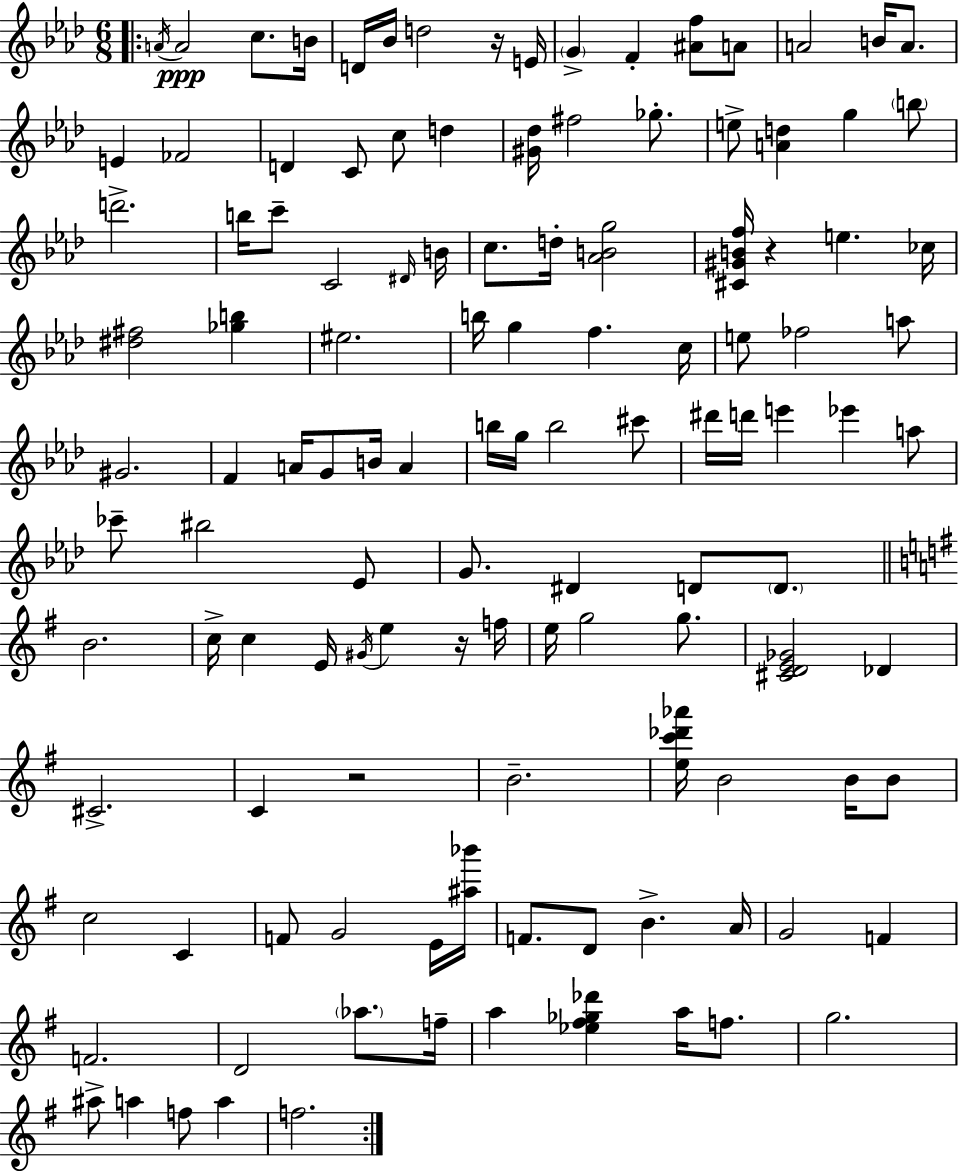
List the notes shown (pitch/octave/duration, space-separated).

{A4/s} A4/h C5/e. B4/s D4/s Bb4/s D5/h R/s E4/s G4/q F4/q [A#4,F5]/e A4/e A4/h B4/s A4/e. E4/q Fb4/h D4/q C4/e C5/e D5/q [G#4,Db5]/s F#5/h Gb5/e. E5/e [A4,D5]/q G5/q B5/e D6/h. B5/s C6/e C4/h {D#4/s} B4/s C5/e. D5/s [Ab4,B4,G5]/h [C#4,G#4,B4,F5]/s R/q E5/q. Cb5/s [D#5,F#5]/h [Gb5,B5]/q E#5/h. B5/s G5/q F5/q. C5/s E5/e Fb5/h A5/e G#4/h. F4/q A4/s G4/e B4/s A4/q B5/s G5/s B5/h C#6/e D#6/s D6/s E6/q Eb6/q A5/e Cb6/e B#5/h Eb4/e G4/e. D#4/q D4/e D4/e. B4/h. C5/s C5/q E4/s {G#4/s} E5/q R/s F5/s E5/s G5/h G5/e. [C#4,D4,E4,Gb4]/h Db4/q C#4/h. C4/q R/h B4/h. [E5,C6,Db6,Ab6]/s B4/h B4/s B4/e C5/h C4/q F4/e G4/h E4/s [A#5,Bb6]/s F4/e. D4/e B4/q. A4/s G4/h F4/q F4/h. D4/h Ab5/e. F5/s A5/q [Eb5,F#5,Gb5,Db6]/q A5/s F5/e. G5/h. A#5/e A5/q F5/e A5/q F5/h.